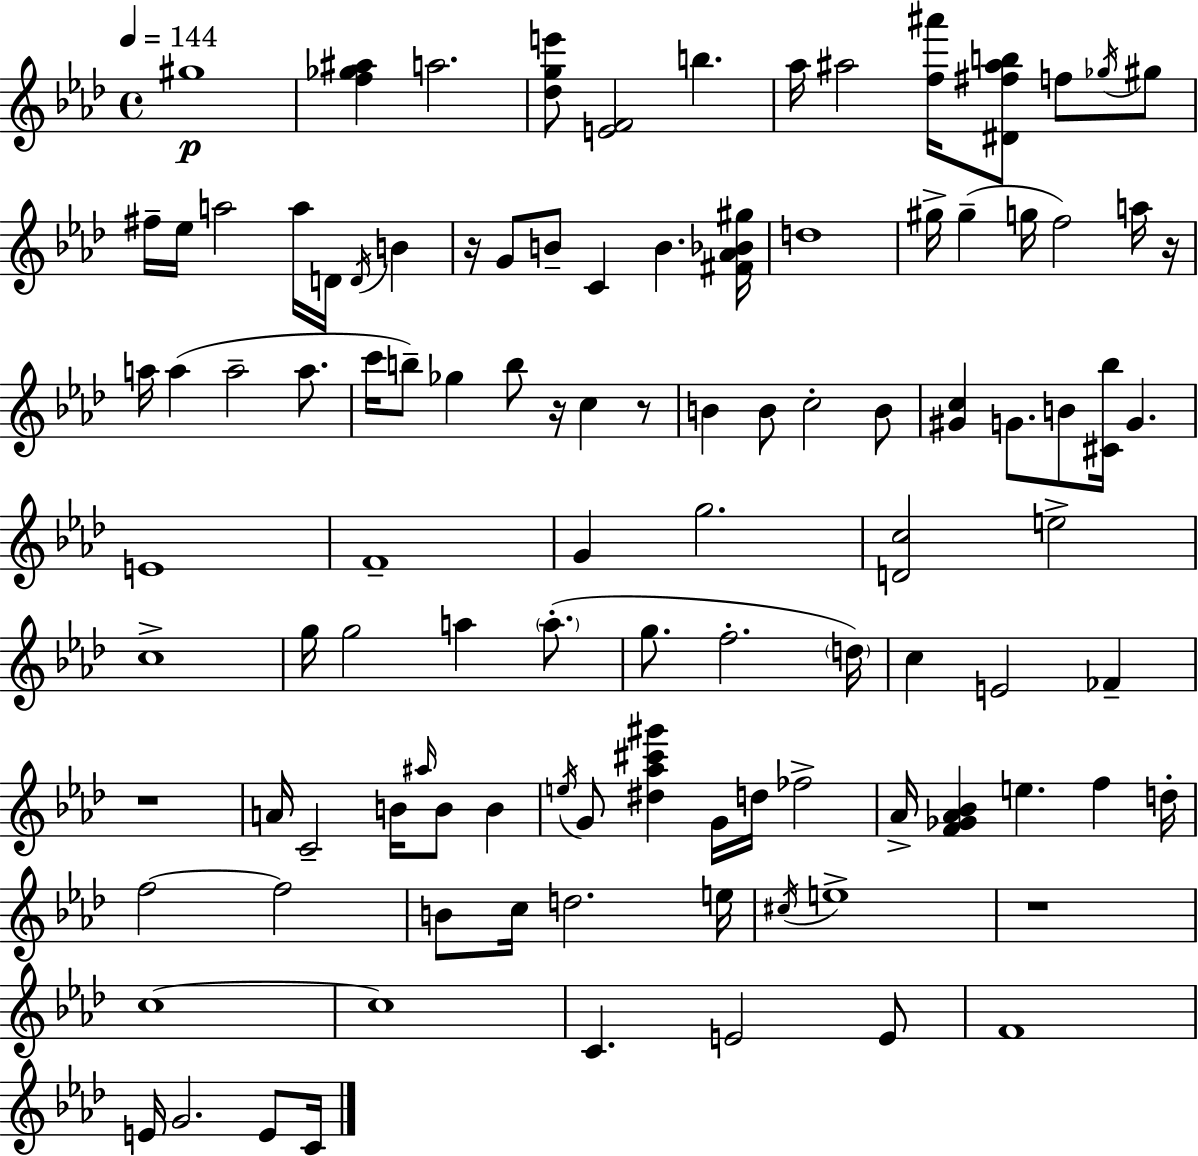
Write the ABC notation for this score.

X:1
T:
M:C
L:1/8
Q:1/4=144
K:Ab
!p!^g8 | [f_g^a]2 =a6 | [dg=e'] [=EF]4 =b3 | a/2 ^a4 [f^a']/2 [^D^f^a=b] =f {/_g/2} ^g |
!tenuto!^f/2 e/2 =a4 =a/2 =D/2 {/=D/2} =B2 | z/2 G !tenuto!=B C2 =B3 [^FA_B^g]/2 | =d8 | !accent!^g/2 (!tenuto!^g2 =g/2 f4) =a/2 z/2 |
=a/2 (=a2 !tenuto!=a4 =a3/2 | c'/2 !tenuto!=b) _g2 =b z/2 c2 z | =B2 =B .c4 =B | [^Gc]2 =G3/2 =B [^C_b]/2 =G3 |
=E8 | !tenuto!F8 | G2 g6 | [=Dc]4 !accent!=e4 |
!accent!c8 | g/2 g4 =a2 (.=a3/2 | g3/2 .f6 =d/2) | c2 =E4 !tenuto!_F2 |
z8 | =A/2 !tenuto!C4 =B/2 {^a/2} =B =B2 | {/=e/2} G [^da^c'^g']2 =G/2 =d/2 !accent!_f4 | !accent!A/2 [F_GAB]2 =e3 f2 .=d/2 |
f4- f4 | =B c/2 =d6 =e/2 | {/^c/2} !accent!=e8 | z8 |
c8- | c8 | C3 =E4 =E | F8 |
=E/2 G6 =E C/2 |]